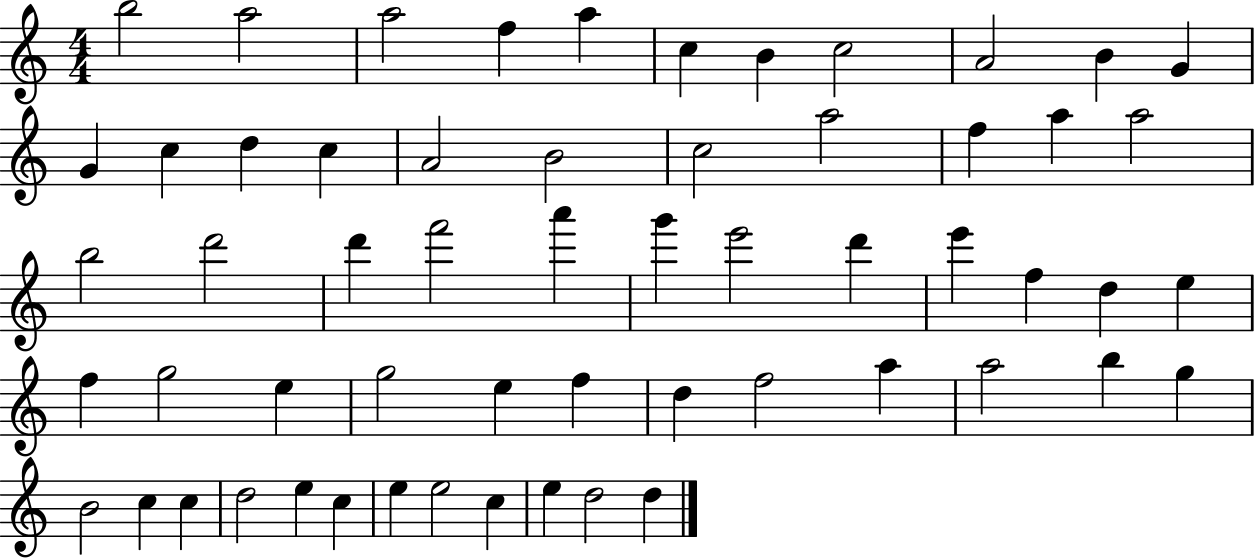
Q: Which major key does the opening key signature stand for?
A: C major